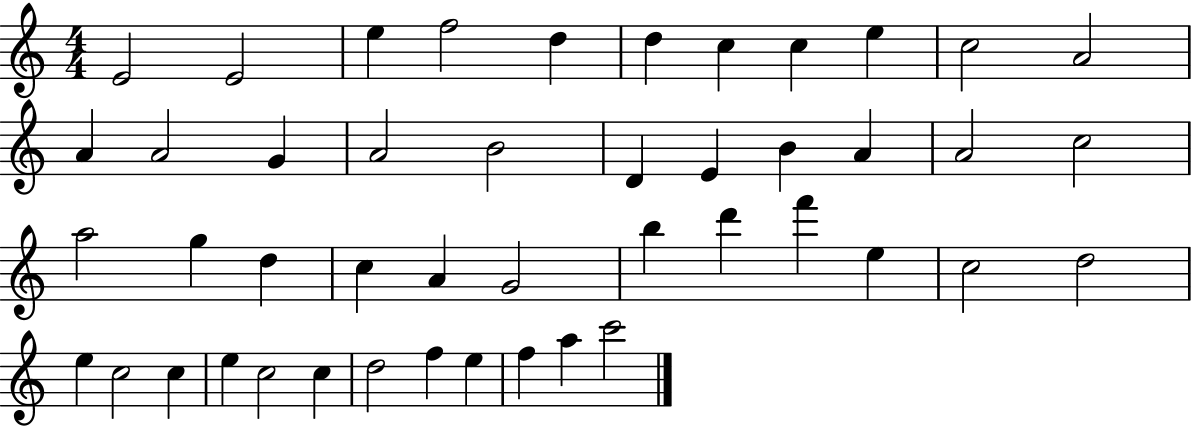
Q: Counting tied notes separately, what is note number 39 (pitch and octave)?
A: C5